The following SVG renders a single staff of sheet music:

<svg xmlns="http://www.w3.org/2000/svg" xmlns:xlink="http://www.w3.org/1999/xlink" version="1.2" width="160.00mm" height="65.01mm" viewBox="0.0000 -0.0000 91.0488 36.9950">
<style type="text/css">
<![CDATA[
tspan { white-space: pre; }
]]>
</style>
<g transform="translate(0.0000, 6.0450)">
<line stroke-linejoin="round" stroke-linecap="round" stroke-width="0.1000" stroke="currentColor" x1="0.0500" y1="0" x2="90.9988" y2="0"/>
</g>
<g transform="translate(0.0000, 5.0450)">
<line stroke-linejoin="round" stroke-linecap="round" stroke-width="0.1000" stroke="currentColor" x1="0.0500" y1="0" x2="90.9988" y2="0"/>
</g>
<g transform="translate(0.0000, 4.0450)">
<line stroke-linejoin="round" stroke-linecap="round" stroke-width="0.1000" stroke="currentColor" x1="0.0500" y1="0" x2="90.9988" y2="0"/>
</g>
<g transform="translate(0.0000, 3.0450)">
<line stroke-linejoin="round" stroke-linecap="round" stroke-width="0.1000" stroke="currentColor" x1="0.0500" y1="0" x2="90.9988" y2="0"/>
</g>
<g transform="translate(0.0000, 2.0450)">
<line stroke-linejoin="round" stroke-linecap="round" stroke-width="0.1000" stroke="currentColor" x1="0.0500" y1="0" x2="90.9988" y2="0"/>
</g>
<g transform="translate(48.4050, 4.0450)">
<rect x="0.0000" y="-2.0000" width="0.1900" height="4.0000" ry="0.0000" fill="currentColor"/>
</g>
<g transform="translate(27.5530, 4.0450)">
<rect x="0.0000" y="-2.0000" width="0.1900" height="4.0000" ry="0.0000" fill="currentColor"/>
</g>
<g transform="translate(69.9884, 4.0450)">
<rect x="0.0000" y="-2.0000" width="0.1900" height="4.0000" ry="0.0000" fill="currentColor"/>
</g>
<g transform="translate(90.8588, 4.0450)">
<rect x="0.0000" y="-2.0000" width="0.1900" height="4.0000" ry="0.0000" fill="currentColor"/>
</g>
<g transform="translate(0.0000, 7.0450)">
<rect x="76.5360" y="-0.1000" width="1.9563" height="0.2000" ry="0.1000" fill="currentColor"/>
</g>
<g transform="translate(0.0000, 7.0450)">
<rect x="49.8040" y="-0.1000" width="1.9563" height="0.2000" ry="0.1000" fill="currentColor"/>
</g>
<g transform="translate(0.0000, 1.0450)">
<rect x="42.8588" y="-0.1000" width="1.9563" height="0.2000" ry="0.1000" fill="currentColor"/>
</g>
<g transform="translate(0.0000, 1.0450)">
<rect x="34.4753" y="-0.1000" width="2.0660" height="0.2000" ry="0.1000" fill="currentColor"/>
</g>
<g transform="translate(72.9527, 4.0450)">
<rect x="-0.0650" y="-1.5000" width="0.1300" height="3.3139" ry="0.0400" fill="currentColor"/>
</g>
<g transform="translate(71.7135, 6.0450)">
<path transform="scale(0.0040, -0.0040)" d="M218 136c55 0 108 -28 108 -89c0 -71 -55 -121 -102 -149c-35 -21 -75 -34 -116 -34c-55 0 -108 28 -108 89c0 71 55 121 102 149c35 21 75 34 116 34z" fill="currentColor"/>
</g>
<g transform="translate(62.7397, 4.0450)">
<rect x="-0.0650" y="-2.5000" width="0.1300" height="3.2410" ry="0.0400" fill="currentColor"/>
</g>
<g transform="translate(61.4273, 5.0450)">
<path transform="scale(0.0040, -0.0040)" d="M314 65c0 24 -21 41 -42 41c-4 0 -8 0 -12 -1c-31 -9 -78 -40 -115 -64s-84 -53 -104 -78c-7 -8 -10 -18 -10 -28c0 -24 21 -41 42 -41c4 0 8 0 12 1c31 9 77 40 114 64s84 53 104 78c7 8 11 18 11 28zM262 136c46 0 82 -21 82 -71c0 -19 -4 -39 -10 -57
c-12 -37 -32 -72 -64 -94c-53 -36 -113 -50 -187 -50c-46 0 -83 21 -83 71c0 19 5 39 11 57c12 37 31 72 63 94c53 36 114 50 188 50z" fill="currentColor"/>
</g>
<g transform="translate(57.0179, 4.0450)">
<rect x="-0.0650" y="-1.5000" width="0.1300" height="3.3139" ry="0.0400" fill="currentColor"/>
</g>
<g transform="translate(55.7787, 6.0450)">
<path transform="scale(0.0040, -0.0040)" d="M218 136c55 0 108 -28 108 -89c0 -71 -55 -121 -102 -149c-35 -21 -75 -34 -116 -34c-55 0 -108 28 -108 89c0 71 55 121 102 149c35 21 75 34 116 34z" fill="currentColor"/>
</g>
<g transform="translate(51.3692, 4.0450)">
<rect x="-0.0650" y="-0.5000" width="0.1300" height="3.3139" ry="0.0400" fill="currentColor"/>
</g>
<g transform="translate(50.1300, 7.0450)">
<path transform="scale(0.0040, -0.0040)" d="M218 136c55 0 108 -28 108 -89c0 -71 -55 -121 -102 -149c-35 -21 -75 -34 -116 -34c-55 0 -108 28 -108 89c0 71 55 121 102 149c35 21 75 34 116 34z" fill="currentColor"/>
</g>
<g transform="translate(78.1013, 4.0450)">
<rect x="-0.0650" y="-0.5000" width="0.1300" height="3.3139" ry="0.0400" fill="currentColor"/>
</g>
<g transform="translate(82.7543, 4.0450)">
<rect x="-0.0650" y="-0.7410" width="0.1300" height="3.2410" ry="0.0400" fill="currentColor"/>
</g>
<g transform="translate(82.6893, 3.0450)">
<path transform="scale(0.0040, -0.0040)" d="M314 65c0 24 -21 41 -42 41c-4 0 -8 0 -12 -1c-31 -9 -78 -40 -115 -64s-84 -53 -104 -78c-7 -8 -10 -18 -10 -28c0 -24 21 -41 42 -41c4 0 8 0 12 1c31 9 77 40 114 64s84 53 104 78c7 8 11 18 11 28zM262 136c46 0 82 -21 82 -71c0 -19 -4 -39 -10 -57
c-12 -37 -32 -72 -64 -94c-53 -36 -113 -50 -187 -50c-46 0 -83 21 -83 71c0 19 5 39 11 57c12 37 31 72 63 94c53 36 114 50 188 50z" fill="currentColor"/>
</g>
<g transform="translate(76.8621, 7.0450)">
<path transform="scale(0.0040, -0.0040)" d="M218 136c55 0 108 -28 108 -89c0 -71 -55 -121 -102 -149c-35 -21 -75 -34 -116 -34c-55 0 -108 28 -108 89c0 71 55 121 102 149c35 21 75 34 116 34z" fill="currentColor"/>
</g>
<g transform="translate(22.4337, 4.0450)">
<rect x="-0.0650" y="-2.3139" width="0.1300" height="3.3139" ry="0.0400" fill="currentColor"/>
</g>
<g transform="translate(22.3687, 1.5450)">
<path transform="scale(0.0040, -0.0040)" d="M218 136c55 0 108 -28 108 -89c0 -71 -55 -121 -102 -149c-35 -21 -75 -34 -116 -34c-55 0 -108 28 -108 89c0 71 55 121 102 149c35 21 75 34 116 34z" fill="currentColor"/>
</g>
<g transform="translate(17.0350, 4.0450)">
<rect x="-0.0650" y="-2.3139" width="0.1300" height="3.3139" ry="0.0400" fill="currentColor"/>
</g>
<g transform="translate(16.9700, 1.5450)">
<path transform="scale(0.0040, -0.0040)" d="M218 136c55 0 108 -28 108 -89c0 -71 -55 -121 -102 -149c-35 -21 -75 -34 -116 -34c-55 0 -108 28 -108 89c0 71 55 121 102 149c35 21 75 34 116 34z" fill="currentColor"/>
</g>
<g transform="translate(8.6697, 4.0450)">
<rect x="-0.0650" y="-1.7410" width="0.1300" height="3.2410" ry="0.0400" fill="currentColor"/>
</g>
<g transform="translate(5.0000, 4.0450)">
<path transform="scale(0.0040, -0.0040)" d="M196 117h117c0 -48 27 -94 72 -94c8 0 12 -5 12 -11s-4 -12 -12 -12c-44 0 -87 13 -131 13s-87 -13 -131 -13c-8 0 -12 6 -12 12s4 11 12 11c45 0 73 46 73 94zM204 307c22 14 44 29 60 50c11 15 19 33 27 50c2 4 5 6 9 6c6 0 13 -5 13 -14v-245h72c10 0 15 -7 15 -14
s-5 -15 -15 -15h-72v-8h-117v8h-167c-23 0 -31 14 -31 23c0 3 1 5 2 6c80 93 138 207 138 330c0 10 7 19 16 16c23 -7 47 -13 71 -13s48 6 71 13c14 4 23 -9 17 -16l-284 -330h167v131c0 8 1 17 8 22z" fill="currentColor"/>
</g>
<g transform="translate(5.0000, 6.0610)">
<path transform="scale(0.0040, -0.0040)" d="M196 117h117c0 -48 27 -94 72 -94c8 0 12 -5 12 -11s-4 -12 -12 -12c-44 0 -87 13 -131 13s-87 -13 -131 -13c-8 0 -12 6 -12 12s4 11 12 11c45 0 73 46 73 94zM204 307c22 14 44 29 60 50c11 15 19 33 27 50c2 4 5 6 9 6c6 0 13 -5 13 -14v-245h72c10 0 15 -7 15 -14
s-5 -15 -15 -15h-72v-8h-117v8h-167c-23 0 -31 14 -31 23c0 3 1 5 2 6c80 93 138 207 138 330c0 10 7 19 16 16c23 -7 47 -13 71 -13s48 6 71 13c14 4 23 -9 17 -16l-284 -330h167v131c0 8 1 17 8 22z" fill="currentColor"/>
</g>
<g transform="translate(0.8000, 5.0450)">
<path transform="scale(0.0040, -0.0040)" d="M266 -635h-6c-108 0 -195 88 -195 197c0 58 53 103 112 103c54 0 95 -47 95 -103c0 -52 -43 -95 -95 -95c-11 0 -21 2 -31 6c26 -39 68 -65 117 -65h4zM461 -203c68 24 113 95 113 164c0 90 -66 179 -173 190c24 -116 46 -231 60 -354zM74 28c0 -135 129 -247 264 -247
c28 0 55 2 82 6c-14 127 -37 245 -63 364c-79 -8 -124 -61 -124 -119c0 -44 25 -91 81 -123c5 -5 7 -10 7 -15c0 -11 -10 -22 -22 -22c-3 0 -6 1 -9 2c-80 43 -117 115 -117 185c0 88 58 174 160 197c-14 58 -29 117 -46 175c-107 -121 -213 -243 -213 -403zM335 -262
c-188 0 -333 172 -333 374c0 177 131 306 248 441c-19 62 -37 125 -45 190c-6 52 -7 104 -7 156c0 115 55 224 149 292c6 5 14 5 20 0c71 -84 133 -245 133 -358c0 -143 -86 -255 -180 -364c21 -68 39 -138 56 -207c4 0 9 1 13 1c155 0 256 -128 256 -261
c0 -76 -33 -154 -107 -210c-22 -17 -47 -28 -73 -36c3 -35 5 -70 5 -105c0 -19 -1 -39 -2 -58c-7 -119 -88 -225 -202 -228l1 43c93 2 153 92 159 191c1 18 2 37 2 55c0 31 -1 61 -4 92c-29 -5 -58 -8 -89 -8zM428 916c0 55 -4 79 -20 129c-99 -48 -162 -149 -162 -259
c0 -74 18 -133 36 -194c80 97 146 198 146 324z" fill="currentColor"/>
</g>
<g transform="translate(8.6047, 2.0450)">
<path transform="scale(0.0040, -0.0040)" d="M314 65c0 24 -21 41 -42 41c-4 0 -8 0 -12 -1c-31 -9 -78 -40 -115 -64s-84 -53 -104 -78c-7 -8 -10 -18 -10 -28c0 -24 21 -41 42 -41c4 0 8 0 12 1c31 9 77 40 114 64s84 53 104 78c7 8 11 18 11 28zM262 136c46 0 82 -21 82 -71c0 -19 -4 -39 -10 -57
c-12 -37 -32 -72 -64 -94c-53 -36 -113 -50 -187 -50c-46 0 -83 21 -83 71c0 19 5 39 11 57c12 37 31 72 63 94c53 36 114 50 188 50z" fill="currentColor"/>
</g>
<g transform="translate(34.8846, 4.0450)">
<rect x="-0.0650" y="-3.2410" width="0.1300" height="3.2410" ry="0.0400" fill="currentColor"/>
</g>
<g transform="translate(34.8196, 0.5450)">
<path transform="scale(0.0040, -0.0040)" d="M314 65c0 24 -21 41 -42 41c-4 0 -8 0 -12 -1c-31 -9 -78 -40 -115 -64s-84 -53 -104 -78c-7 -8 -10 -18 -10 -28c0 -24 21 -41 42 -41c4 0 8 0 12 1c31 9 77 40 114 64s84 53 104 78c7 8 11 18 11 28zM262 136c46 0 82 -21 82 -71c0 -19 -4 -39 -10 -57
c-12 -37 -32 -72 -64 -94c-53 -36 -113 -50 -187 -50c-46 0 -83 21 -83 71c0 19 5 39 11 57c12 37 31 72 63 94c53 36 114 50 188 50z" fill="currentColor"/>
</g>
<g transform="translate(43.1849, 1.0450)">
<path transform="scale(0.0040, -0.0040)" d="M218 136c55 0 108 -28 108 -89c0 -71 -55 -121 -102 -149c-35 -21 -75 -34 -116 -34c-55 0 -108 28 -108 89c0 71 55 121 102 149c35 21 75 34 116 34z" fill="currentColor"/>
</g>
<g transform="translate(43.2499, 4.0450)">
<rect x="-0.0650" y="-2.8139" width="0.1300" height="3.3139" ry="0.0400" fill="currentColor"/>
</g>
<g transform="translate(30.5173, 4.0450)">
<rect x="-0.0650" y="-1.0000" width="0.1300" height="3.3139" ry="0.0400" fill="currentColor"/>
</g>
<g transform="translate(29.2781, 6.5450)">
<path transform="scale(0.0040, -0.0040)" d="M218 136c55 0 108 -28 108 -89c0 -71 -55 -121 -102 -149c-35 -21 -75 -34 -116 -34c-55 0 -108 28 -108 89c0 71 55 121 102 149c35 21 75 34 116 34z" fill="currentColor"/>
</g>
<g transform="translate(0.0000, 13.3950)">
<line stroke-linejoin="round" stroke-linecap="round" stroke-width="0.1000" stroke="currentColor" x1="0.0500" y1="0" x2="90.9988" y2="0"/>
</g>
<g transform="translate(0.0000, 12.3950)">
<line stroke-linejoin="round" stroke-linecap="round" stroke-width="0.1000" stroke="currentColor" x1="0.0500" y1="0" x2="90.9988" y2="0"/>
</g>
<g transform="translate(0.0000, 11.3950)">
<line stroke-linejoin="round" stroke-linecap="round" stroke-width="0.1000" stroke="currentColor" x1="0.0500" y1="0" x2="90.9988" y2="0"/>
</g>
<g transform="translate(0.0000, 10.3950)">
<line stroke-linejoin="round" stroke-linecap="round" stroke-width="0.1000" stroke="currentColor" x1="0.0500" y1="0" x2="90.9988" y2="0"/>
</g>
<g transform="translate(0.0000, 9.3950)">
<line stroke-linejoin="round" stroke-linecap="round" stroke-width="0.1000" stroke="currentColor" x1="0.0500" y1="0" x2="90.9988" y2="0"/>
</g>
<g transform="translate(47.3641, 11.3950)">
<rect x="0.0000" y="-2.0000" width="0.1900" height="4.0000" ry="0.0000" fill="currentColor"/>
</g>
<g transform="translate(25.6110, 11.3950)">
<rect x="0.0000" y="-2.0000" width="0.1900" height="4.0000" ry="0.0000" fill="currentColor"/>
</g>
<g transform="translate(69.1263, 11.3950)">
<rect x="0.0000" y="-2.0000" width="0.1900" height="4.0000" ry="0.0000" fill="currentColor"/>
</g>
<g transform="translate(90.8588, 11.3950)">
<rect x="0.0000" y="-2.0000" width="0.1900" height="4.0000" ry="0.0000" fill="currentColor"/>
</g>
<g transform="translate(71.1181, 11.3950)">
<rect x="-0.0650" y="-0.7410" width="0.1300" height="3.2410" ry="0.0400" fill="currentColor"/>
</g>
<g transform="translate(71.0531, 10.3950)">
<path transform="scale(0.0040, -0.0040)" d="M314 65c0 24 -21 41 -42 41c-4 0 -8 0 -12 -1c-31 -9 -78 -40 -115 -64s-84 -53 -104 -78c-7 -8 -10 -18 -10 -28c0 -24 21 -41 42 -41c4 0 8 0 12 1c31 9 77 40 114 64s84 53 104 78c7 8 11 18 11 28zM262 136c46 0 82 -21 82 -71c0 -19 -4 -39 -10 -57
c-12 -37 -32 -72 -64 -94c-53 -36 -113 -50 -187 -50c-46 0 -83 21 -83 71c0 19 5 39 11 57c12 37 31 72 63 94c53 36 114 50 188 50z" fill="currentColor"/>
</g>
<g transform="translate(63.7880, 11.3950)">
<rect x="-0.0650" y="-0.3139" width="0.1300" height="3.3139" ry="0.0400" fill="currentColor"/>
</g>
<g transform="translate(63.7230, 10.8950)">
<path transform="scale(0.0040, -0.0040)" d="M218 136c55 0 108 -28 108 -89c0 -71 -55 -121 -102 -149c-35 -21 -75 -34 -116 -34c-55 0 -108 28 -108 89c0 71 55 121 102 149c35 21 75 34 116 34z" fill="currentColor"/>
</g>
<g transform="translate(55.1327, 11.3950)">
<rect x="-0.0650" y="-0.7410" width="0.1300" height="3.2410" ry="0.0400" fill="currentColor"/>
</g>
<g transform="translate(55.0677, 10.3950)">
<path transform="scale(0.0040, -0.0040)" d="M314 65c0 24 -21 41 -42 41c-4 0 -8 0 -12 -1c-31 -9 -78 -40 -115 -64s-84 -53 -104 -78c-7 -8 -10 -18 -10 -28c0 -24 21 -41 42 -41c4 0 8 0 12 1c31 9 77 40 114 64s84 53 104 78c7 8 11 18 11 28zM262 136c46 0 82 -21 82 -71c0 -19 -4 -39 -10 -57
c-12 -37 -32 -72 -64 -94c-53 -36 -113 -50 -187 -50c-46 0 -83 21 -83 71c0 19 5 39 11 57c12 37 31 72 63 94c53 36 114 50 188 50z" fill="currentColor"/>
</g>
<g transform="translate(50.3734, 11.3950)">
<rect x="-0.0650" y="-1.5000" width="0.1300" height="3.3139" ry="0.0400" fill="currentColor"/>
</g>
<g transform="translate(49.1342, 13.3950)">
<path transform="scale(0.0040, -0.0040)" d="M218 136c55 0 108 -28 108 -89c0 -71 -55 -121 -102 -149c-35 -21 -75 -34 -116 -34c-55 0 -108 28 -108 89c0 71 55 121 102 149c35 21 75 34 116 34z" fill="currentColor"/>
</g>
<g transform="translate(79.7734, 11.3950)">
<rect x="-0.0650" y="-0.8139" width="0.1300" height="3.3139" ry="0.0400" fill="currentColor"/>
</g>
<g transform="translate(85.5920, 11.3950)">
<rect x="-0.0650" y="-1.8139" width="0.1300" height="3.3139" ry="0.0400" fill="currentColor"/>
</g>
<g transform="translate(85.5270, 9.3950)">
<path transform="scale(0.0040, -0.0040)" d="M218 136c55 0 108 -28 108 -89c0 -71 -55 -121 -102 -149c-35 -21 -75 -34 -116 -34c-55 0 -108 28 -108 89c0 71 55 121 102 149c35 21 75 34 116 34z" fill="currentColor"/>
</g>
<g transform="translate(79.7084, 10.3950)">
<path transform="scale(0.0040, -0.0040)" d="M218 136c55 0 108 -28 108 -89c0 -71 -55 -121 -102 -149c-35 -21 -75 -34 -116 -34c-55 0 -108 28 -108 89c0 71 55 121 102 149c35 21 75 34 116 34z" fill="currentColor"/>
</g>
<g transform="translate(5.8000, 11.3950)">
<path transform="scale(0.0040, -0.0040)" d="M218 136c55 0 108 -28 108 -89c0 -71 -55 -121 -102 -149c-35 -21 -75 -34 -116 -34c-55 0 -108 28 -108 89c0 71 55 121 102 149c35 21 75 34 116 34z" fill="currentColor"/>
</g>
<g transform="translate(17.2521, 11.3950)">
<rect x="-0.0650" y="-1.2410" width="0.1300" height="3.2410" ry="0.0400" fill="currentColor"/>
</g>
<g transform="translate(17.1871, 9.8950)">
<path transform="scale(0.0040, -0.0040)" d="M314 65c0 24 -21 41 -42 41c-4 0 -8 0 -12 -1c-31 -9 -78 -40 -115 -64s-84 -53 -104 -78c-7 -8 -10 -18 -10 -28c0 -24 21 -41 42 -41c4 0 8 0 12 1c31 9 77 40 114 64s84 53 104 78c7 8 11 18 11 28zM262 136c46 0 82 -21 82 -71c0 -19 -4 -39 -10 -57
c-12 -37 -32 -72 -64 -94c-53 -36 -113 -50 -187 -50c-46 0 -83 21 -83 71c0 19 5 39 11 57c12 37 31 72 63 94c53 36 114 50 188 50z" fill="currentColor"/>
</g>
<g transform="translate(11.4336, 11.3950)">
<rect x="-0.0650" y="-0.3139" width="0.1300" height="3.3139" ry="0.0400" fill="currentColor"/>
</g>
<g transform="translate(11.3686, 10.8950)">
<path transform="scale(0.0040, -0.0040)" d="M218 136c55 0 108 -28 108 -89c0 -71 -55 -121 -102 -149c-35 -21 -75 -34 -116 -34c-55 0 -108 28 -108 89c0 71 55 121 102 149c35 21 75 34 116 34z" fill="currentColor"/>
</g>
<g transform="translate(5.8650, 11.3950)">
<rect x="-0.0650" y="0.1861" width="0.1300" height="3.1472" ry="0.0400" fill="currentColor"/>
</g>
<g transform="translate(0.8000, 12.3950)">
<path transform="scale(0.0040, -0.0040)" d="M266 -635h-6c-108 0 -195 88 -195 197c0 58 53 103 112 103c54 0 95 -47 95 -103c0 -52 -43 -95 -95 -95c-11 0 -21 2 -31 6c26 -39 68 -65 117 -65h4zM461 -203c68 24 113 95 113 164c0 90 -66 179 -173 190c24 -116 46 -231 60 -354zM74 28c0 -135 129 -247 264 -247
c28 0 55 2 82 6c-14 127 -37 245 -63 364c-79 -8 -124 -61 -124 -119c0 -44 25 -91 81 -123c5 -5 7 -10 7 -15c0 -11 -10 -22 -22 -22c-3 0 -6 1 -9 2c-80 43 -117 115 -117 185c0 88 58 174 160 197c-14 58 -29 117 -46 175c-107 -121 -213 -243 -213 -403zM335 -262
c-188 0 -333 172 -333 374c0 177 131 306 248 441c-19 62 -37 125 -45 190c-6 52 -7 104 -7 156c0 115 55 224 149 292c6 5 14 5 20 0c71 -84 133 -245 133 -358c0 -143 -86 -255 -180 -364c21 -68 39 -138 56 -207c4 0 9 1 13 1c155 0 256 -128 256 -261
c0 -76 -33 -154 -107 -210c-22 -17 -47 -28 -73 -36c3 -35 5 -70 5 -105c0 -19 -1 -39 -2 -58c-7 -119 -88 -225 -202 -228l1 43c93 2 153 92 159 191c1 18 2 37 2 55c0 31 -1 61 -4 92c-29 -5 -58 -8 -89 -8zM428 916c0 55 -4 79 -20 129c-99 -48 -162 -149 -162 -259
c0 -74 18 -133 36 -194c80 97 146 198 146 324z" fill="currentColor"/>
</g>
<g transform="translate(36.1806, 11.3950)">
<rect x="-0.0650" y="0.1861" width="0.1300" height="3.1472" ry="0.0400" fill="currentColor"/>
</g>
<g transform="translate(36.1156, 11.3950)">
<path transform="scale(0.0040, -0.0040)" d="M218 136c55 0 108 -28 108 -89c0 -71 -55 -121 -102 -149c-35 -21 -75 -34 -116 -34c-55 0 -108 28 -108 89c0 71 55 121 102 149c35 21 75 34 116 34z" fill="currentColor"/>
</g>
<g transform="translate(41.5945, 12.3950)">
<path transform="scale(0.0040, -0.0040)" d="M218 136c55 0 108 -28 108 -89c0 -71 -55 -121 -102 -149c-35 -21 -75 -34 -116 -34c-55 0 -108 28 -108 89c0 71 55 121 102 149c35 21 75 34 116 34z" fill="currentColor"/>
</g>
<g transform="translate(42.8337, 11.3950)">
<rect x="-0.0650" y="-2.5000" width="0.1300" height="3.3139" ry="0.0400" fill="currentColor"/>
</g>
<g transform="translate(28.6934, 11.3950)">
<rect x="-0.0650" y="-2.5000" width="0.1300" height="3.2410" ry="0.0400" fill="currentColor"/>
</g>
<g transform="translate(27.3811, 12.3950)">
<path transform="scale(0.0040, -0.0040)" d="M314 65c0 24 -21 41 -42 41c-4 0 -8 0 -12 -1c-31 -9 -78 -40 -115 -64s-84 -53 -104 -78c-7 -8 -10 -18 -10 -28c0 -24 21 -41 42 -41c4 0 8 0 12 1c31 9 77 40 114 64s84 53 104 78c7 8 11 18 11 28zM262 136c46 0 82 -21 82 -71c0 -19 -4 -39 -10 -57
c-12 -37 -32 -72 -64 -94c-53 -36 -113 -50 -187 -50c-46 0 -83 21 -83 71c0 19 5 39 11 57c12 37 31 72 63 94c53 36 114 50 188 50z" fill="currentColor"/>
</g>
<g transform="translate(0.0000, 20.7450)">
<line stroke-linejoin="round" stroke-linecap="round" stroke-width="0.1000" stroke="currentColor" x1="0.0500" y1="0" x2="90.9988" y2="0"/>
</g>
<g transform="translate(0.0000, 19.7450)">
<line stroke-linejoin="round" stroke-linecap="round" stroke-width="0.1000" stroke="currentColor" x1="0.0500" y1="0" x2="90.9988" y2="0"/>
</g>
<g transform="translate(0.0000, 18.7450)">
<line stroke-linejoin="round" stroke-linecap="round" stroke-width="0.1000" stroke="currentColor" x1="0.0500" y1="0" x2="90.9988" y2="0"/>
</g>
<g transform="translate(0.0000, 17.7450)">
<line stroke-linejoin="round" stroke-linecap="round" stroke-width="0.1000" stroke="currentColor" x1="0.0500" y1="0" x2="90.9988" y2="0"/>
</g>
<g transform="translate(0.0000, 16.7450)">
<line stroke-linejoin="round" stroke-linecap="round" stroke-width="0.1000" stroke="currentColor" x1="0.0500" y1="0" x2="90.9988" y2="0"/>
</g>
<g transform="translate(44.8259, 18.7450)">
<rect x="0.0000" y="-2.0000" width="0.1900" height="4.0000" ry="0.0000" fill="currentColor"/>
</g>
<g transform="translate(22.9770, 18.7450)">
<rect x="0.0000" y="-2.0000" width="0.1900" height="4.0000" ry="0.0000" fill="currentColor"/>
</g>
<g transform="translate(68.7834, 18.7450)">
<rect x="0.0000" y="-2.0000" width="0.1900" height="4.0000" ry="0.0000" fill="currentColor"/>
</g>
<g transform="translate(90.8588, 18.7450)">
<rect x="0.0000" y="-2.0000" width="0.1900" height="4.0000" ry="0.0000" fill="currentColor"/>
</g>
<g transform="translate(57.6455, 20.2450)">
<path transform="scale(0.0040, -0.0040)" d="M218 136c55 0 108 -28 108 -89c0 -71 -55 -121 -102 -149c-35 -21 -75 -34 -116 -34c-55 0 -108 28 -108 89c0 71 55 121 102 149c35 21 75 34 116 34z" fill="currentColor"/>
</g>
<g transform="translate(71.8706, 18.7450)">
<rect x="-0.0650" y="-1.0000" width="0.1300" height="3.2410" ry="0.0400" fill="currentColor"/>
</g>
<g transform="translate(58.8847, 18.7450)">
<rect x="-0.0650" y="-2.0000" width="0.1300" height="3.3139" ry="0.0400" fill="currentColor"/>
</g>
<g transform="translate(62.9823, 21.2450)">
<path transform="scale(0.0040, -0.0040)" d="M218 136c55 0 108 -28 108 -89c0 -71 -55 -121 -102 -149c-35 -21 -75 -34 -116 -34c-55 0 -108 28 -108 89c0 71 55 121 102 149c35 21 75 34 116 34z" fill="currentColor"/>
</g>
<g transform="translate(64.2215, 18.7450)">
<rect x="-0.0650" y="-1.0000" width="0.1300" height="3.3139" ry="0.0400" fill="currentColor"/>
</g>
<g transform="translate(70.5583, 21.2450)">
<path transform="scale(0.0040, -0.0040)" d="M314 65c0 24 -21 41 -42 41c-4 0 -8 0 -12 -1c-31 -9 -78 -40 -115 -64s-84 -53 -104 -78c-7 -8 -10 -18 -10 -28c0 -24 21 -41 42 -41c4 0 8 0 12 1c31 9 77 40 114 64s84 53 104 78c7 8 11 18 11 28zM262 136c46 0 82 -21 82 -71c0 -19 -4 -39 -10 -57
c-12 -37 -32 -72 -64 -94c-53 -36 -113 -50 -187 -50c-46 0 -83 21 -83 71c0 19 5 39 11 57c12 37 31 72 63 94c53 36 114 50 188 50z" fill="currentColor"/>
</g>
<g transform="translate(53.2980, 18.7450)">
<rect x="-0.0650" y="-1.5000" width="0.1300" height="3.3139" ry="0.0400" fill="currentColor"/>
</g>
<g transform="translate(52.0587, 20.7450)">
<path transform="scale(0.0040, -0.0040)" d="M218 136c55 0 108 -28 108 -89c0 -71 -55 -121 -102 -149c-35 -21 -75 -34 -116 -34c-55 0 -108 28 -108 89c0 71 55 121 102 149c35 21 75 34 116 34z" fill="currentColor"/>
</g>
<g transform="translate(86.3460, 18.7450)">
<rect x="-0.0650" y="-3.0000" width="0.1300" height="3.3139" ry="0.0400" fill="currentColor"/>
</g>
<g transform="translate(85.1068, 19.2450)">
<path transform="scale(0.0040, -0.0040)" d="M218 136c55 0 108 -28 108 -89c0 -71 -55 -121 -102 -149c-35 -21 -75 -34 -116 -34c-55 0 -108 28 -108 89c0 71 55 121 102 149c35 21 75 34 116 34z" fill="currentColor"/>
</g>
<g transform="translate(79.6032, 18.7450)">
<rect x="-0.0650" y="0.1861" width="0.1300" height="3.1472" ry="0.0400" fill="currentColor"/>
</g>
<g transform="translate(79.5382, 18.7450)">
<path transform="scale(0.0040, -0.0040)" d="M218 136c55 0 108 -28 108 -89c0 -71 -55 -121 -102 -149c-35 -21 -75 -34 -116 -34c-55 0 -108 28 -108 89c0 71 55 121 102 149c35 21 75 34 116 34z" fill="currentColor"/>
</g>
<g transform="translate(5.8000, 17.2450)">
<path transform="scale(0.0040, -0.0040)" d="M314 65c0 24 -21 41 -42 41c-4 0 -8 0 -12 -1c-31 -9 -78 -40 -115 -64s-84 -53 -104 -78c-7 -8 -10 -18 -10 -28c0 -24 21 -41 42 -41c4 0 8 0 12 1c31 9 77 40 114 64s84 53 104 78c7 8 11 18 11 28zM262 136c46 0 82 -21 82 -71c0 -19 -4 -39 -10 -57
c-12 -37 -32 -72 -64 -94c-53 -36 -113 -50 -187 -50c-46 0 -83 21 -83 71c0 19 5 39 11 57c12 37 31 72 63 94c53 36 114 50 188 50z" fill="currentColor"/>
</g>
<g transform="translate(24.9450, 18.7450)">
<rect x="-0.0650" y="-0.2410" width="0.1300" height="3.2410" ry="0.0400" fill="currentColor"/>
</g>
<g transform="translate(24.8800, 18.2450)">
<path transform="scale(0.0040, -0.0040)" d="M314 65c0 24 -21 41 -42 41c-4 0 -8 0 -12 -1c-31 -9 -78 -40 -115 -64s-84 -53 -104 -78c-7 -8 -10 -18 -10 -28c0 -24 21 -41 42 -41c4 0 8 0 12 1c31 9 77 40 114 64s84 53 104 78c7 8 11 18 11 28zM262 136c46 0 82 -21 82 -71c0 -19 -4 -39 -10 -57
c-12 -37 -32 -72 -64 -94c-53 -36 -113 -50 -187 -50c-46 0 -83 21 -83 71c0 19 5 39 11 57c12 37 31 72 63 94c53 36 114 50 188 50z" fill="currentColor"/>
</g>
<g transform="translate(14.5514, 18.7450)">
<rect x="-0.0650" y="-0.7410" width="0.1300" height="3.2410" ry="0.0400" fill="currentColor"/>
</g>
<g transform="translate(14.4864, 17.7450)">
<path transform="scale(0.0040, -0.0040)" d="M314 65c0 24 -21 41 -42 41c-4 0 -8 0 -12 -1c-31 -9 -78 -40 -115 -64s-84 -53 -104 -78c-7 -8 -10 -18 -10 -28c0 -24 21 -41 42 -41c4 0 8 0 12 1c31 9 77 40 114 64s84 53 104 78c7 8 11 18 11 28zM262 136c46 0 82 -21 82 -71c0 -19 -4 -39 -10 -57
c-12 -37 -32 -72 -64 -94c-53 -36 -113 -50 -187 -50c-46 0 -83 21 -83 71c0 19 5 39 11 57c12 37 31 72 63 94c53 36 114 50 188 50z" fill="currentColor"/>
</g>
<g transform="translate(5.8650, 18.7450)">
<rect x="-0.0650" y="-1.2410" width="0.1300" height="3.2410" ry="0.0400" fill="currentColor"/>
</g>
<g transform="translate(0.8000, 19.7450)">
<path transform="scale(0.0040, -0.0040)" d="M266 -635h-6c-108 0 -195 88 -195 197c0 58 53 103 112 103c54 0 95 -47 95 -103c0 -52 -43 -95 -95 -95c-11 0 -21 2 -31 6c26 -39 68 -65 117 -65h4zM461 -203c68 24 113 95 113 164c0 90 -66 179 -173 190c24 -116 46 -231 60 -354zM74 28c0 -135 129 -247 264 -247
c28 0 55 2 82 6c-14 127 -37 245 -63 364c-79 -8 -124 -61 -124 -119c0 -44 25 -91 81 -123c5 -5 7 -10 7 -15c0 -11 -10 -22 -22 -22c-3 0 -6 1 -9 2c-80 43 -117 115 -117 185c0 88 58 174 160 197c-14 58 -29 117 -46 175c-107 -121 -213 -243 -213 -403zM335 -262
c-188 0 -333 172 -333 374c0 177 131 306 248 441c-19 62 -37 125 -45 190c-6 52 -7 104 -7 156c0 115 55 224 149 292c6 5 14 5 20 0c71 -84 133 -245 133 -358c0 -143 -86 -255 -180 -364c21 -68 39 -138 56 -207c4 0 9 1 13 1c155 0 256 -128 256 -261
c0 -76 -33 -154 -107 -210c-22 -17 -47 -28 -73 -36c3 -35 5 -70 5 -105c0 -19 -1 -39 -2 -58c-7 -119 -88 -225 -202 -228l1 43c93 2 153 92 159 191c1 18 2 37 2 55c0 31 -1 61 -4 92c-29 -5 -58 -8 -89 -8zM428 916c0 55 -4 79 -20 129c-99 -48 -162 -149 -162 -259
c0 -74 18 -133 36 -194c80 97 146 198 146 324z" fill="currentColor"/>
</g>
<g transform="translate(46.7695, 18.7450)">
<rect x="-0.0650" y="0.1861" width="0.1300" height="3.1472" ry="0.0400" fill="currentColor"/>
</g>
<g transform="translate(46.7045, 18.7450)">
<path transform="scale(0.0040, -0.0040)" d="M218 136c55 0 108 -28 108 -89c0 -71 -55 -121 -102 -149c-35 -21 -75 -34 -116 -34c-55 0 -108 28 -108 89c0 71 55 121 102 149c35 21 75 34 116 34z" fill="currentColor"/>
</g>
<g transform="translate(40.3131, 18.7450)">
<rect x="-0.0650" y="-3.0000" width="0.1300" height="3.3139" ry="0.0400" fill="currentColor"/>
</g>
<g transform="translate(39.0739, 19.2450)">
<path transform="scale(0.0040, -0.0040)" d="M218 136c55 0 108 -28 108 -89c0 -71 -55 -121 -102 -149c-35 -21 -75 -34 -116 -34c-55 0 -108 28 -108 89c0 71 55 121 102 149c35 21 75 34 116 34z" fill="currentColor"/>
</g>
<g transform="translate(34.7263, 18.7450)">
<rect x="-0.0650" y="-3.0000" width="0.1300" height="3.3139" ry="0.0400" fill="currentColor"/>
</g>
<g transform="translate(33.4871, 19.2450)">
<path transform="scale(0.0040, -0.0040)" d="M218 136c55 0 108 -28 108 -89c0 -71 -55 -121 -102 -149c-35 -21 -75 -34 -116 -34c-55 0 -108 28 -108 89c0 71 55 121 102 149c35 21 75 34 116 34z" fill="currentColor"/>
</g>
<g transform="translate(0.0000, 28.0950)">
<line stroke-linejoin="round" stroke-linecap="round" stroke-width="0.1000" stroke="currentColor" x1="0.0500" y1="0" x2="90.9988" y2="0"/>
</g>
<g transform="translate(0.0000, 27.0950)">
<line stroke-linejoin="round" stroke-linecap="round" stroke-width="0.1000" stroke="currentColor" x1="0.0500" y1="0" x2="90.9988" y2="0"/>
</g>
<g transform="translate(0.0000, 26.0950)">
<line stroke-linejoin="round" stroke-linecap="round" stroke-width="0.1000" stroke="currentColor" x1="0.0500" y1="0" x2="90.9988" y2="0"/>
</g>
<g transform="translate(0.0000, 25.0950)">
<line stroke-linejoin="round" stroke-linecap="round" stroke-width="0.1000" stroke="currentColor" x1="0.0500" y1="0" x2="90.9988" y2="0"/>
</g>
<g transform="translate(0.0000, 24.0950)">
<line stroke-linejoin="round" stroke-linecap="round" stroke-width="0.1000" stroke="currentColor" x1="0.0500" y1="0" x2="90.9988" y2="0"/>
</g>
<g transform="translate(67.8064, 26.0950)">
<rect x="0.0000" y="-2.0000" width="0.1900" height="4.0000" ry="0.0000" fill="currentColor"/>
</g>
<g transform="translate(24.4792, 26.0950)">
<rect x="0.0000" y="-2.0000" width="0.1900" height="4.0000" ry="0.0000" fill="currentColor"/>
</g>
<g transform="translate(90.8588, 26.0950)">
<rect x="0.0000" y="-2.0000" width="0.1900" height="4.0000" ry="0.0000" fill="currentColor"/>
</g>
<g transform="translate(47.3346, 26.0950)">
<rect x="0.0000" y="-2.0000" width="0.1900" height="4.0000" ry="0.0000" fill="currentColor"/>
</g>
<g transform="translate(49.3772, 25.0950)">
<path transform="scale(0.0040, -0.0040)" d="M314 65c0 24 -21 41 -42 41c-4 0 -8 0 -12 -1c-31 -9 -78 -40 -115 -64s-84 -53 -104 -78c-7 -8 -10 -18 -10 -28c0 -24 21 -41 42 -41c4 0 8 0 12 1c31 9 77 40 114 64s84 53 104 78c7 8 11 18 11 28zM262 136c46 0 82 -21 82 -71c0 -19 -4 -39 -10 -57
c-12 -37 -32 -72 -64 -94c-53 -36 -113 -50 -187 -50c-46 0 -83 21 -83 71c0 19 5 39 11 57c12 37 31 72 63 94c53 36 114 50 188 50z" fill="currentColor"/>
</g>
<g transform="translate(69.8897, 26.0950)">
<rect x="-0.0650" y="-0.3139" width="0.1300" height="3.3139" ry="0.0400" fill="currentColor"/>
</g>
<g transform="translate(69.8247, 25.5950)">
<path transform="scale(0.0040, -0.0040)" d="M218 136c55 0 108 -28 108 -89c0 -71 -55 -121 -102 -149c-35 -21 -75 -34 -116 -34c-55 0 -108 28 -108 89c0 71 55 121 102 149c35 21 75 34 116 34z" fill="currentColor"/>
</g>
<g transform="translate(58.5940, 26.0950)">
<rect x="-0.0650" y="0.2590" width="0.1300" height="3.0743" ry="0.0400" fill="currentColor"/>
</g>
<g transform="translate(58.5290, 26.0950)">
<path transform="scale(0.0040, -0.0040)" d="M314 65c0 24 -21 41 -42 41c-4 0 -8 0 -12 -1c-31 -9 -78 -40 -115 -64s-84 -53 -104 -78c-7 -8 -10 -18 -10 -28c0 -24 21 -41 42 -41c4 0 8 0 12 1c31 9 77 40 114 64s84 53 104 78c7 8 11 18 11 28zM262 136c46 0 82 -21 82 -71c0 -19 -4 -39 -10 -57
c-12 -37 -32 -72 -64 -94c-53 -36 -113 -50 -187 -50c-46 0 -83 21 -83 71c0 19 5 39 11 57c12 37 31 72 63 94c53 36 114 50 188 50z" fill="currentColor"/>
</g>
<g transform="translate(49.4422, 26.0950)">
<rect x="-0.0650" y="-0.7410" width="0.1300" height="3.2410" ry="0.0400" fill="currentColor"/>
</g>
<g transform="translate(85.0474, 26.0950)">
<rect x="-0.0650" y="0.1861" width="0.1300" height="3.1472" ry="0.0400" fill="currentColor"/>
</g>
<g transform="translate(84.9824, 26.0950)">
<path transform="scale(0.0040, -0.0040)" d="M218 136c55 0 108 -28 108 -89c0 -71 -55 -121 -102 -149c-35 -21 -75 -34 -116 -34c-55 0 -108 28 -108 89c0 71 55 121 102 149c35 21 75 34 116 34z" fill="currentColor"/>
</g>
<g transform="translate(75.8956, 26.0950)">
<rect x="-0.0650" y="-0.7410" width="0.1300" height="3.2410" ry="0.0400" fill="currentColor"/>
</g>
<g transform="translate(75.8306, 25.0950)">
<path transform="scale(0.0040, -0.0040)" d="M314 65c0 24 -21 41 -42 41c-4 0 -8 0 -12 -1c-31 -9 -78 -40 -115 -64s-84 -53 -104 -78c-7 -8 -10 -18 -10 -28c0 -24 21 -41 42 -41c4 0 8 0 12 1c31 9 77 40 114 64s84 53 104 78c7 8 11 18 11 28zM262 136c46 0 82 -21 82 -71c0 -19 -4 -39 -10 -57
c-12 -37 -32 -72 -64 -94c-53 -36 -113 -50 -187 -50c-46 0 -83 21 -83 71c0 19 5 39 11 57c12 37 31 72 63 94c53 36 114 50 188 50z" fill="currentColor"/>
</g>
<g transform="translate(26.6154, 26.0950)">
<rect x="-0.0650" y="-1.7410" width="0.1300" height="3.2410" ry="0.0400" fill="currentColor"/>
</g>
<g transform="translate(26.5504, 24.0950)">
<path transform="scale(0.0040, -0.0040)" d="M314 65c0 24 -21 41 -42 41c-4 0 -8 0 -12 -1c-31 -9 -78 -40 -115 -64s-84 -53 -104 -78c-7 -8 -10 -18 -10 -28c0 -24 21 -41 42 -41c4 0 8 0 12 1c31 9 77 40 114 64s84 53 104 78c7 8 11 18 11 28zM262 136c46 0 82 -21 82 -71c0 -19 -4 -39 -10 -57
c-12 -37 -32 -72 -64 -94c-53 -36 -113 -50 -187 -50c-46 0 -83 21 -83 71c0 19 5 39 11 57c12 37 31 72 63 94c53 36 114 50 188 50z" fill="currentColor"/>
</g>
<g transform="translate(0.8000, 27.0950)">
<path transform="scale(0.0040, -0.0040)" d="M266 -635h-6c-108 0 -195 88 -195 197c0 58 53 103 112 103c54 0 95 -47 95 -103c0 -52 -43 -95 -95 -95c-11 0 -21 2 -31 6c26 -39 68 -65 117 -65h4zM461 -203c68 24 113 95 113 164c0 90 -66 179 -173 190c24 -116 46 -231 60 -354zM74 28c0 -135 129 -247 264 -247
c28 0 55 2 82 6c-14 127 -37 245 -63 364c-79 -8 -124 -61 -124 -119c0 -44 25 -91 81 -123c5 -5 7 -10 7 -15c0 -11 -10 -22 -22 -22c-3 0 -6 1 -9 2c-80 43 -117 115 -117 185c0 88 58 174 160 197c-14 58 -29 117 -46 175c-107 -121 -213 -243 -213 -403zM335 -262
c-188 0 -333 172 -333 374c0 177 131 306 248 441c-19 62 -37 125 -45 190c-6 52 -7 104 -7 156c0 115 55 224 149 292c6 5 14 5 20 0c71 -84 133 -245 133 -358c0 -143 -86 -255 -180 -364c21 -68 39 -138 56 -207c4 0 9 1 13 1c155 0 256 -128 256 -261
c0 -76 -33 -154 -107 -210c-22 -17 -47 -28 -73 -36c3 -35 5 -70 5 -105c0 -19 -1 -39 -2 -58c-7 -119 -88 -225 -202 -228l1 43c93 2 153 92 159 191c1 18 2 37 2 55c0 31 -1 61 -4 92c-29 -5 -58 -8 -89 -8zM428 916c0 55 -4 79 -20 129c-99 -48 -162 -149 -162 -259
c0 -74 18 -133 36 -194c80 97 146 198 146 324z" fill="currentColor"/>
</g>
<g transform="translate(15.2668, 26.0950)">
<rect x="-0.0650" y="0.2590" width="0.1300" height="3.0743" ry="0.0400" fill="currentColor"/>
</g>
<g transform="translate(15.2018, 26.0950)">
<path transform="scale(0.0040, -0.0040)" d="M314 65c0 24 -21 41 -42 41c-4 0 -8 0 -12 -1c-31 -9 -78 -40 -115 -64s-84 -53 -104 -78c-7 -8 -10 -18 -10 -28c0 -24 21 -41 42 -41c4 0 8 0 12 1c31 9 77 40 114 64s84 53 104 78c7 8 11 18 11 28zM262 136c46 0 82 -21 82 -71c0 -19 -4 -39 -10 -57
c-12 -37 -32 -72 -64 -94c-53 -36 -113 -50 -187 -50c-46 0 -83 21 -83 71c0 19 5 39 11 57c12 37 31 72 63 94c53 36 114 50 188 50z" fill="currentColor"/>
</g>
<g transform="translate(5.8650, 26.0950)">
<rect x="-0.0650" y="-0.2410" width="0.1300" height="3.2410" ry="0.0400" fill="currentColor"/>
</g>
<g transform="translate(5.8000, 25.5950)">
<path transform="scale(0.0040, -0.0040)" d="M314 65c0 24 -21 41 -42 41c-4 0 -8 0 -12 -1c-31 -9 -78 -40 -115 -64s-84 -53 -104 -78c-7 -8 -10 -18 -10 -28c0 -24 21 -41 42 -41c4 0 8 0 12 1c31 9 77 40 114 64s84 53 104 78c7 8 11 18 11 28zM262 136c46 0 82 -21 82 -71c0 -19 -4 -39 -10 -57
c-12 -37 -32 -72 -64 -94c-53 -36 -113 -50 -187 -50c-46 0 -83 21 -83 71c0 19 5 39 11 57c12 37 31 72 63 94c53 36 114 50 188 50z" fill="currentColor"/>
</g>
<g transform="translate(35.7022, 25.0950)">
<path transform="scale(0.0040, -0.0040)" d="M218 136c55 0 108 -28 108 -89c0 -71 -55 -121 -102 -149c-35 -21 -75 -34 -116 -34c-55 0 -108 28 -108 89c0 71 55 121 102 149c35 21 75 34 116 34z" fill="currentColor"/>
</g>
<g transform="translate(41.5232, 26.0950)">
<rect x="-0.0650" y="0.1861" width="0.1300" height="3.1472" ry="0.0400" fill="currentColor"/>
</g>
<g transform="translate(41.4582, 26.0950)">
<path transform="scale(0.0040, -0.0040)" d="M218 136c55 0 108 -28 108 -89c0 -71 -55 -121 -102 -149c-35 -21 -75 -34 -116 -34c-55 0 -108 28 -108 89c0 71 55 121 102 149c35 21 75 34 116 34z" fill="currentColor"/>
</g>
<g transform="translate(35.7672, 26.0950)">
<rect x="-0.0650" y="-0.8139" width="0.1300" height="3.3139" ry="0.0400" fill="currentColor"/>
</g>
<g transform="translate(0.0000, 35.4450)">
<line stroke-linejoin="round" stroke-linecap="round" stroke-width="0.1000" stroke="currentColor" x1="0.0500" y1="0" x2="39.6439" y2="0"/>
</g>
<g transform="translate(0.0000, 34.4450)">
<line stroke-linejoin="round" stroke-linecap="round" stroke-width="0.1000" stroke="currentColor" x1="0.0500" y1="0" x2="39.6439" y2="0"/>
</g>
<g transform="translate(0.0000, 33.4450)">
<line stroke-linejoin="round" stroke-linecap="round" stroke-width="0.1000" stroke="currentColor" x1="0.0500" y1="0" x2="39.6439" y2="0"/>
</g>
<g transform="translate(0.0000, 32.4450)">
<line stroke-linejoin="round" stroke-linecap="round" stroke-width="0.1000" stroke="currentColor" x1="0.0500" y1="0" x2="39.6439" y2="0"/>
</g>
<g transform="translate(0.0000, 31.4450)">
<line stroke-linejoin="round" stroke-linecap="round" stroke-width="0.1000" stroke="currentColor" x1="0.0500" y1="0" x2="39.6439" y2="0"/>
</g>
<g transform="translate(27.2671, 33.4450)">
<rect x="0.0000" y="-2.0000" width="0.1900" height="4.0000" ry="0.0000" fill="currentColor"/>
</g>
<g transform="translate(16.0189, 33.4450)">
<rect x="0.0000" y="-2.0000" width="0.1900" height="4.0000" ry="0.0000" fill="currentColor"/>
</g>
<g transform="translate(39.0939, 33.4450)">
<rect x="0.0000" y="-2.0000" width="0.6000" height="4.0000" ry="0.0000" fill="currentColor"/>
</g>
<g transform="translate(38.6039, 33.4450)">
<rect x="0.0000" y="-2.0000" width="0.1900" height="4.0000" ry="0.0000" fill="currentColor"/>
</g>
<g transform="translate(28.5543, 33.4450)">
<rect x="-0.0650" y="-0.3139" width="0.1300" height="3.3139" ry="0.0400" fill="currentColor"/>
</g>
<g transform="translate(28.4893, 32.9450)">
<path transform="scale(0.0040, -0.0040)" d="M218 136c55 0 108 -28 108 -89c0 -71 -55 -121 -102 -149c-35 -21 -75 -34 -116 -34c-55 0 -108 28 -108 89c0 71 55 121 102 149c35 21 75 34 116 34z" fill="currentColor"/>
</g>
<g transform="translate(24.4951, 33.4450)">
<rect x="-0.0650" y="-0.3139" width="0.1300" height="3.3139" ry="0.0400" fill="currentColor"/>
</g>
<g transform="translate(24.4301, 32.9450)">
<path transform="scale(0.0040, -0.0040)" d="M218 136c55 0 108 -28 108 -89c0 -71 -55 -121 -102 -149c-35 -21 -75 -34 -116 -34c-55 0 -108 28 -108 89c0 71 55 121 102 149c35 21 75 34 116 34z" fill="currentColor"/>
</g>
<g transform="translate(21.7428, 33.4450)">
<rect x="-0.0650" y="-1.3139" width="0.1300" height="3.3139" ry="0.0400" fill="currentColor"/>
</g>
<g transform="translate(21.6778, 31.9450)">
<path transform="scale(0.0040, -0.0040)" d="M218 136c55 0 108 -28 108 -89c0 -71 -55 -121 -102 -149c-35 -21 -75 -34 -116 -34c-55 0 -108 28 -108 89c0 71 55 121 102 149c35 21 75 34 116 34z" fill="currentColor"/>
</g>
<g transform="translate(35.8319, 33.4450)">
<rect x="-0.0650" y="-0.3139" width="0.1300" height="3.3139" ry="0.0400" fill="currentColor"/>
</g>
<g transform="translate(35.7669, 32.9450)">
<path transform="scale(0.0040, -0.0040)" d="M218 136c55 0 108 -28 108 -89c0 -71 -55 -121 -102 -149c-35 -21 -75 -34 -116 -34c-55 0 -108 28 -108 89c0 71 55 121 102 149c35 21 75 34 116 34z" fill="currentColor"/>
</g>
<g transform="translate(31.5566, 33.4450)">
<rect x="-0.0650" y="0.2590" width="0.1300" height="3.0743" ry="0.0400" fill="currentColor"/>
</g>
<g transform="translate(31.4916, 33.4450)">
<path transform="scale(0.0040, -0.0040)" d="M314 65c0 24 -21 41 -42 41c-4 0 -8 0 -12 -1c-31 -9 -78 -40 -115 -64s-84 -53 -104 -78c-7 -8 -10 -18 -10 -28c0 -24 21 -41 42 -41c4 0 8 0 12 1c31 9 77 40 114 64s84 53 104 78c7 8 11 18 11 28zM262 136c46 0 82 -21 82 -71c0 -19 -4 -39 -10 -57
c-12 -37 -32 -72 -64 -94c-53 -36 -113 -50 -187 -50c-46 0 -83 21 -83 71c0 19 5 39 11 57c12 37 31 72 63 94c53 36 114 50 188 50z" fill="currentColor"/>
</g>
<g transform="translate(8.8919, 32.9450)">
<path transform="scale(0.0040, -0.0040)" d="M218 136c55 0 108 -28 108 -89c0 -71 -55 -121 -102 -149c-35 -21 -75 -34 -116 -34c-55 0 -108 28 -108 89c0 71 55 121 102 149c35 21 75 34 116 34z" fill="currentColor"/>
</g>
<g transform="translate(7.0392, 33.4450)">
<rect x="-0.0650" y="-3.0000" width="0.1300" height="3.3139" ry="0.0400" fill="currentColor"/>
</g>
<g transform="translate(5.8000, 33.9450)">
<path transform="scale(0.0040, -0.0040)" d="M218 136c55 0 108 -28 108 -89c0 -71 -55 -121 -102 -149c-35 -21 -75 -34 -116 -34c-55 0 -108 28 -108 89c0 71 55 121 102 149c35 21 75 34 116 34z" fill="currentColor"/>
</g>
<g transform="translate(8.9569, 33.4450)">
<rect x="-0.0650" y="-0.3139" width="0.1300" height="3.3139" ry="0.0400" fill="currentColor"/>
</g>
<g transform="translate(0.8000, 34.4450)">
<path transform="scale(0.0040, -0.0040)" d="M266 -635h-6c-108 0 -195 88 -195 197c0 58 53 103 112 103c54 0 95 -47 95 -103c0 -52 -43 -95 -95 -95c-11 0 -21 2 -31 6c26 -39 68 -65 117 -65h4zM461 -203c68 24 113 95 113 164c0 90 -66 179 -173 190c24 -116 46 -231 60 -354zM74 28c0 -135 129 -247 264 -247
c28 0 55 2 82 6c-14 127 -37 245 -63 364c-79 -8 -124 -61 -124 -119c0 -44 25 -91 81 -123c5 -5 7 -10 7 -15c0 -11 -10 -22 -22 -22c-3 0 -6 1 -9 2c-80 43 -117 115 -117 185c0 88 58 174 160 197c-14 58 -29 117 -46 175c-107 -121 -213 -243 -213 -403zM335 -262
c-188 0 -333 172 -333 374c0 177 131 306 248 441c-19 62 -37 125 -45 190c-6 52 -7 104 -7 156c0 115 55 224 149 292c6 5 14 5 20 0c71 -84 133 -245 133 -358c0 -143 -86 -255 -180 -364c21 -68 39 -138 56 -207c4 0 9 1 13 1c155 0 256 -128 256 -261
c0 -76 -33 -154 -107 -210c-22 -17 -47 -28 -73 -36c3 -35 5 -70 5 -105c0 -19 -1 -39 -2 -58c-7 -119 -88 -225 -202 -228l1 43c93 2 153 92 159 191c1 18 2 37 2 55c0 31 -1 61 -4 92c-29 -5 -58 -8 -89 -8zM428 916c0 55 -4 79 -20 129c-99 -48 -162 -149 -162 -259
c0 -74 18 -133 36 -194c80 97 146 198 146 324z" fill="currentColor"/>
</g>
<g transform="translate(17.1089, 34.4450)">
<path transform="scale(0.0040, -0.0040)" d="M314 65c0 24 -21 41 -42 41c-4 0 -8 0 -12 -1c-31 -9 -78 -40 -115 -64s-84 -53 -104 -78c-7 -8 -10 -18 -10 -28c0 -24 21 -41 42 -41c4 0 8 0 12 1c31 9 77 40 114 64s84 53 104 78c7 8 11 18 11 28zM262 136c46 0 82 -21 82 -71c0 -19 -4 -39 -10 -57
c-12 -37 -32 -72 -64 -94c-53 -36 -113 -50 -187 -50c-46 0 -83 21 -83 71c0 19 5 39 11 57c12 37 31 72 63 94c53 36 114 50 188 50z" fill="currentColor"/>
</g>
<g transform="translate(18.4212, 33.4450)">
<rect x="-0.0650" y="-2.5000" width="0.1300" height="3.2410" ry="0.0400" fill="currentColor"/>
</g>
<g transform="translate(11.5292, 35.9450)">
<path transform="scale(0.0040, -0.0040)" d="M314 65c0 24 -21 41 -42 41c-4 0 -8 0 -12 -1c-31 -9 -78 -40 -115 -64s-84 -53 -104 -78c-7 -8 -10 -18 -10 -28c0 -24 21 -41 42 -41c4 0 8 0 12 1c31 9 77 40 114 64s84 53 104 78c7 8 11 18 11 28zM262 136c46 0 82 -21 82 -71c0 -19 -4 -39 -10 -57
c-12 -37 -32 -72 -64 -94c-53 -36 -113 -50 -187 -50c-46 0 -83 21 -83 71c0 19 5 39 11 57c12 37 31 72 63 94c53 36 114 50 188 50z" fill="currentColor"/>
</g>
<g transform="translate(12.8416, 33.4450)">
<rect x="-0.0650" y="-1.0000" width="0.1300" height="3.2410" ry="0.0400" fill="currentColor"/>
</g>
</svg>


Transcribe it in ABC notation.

X:1
T:
M:4/4
L:1/8
K:C
f4 g2 g2 | D2 b4 a2 | C2 E2 G4 | E2 C2 d4 |
B2 c2 e4 | G4 B2 G2 | E2 d4 c2 | d4 d2 f2 |
e4 d4 | c4 A2 A2 | B2 E2 F2 D2 | D4 B2 A2 |
c4 B4 | f4 d2 B2 | d4 B4 | c2 d4 B2 |
A2 c2 D4 | G4 e2 c2 | c2 B4 c2 |]